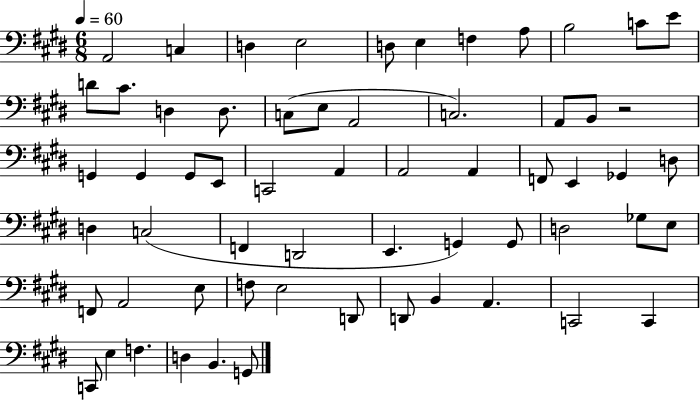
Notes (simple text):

A2/h C3/q D3/q E3/h D3/e E3/q F3/q A3/e B3/h C4/e E4/e D4/e C#4/e. D3/q D3/e. C3/e E3/e A2/h C3/h. A2/e B2/e R/h G2/q G2/q G2/e E2/e C2/h A2/q A2/h A2/q F2/e E2/q Gb2/q D3/e D3/q C3/h F2/q D2/h E2/q. G2/q G2/e D3/h Gb3/e E3/e F2/e A2/h E3/e F3/e E3/h D2/e D2/e B2/q A2/q. C2/h C2/q C2/e E3/q F3/q. D3/q B2/q. G2/e